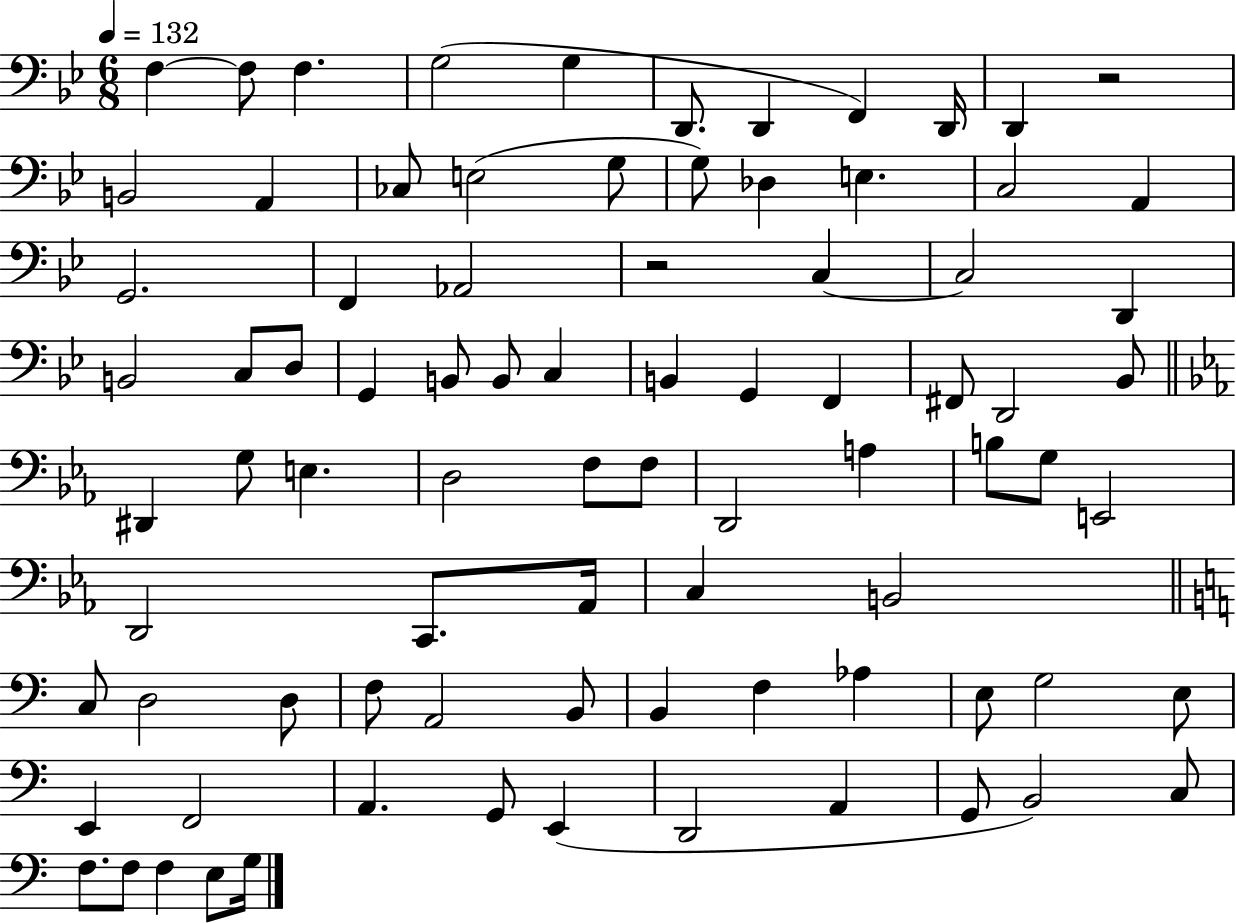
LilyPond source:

{
  \clef bass
  \numericTimeSignature
  \time 6/8
  \key bes \major
  \tempo 4 = 132
  f4~ f8 f4. | g2( g4 | d,8. d,4 f,4) d,16 | d,4 r2 | \break b,2 a,4 | ces8 e2( g8 | g8) des4 e4. | c2 a,4 | \break g,2. | f,4 aes,2 | r2 c4~ | c2 d,4 | \break b,2 c8 d8 | g,4 b,8 b,8 c4 | b,4 g,4 f,4 | fis,8 d,2 bes,8 | \break \bar "||" \break \key ees \major dis,4 g8 e4. | d2 f8 f8 | d,2 a4 | b8 g8 e,2 | \break d,2 c,8. aes,16 | c4 b,2 | \bar "||" \break \key a \minor c8 d2 d8 | f8 a,2 b,8 | b,4 f4 aes4 | e8 g2 e8 | \break e,4 f,2 | a,4. g,8 e,4( | d,2 a,4 | g,8 b,2) c8 | \break f8. f8 f4 e8 g16 | \bar "|."
}